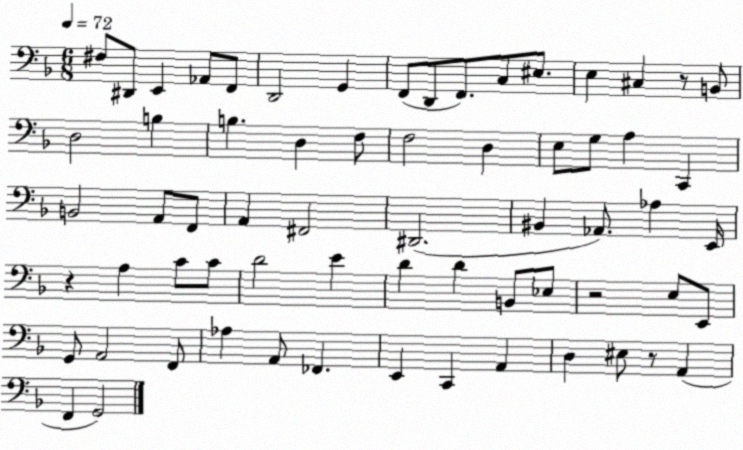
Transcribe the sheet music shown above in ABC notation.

X:1
T:
M:6/8
L:1/8
Q:1/4=72
K:F clef=bass
^F, ^D,, E,,2 _A,, =F,, | D,,4 G,,2 | (F,, D,, F,,3/2) C, ^E,3/2 | E,2 ^C,2 z =B,, |
D,4 =B,2 | =B,3 D,2 F, | F,4 D,2 | E, G, A,2 C,,2 |
=B,,4 A,, F,, | A,,2 ^F,,4 | (^D,,6 | ^B,,2 _A,,3/2) _A,2 E,,/2 |
z2 A,2 C C | D4 E2 | D2 D2 =B,, _E, | z4 E, E,, |
G,, A,,4 F,, | _A,2 =A,, _F,,3 | E,,2 C,,2 A,,2 | D,2 ^E, z (A,,2 |
F,,2 G,,4) |]